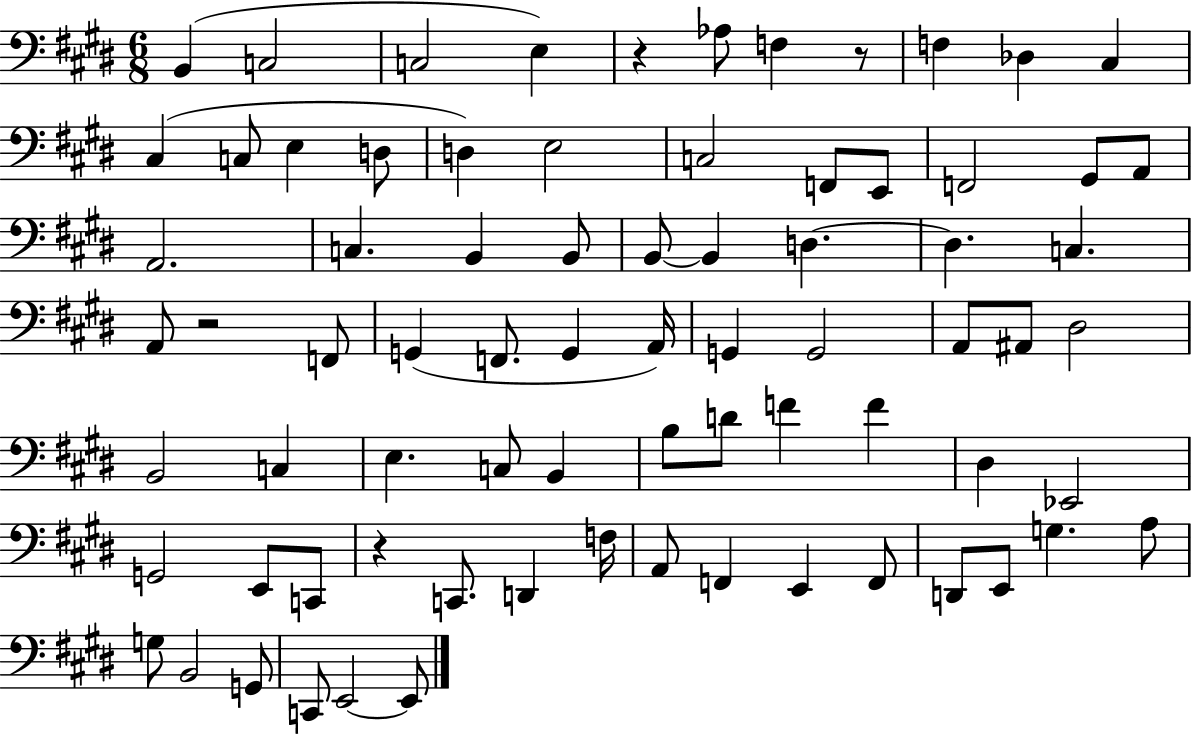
{
  \clef bass
  \numericTimeSignature
  \time 6/8
  \key e \major
  b,4( c2 | c2 e4) | r4 aes8 f4 r8 | f4 des4 cis4 | \break cis4( c8 e4 d8 | d4) e2 | c2 f,8 e,8 | f,2 gis,8 a,8 | \break a,2. | c4. b,4 b,8 | b,8~ b,4 d4.~ | d4. c4. | \break a,8 r2 f,8 | g,4( f,8. g,4 a,16) | g,4 g,2 | a,8 ais,8 dis2 | \break b,2 c4 | e4. c8 b,4 | b8 d'8 f'4 f'4 | dis4 ees,2 | \break g,2 e,8 c,8 | r4 c,8. d,4 f16 | a,8 f,4 e,4 f,8 | d,8 e,8 g4. a8 | \break g8 b,2 g,8 | c,8 e,2~ e,8 | \bar "|."
}